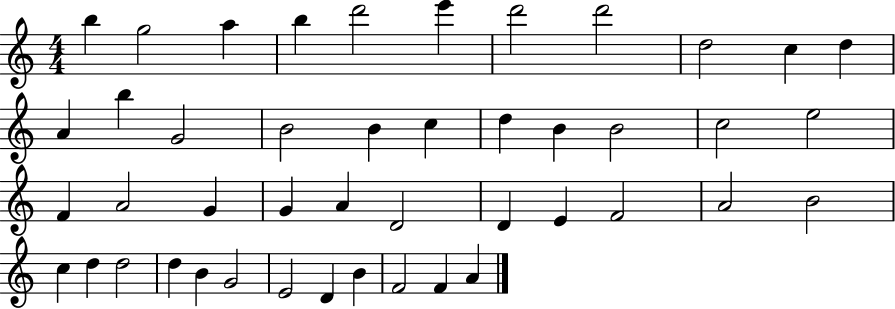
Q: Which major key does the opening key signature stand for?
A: C major